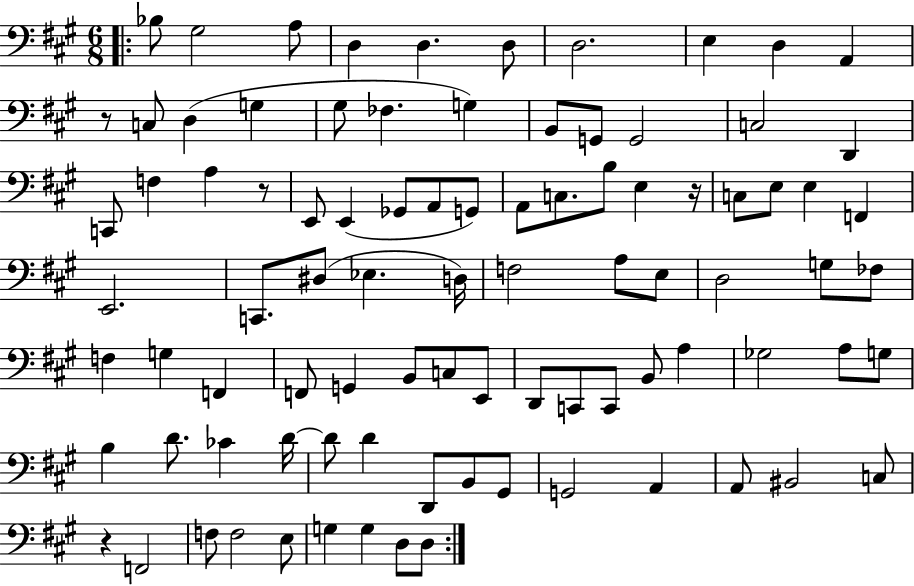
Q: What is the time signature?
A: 6/8